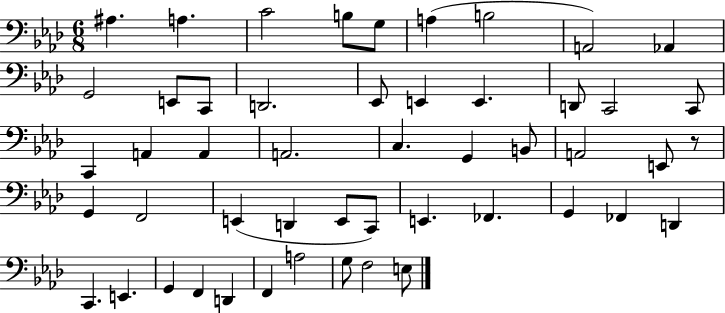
X:1
T:
M:6/8
L:1/8
K:Ab clef=bass
^A,3 =A,3 | C4 =B, G, | (=A,2 =B,4 | =A,,4) _A,,2 |
G,,4 =E,, C,, | =D,,6 | E,, =E,,2 =E,,3 | =D,, C,,4 C,, |
C,,2 =A,,2 =A,,2 | =A,,6 | C,3 G,,2 =B,, | =A,,4 =E,, z |
G,,2 F,,4 | (=E,,2 =D,,2 =E,, C,,) | =E,,3 _F,,3 | G,,2 _F,,2 =D,,2 |
C,,3 =E,,3 | G,,2 F,,2 =D,,2 | F,,2 =A,4 | G, F,4 =E, |]